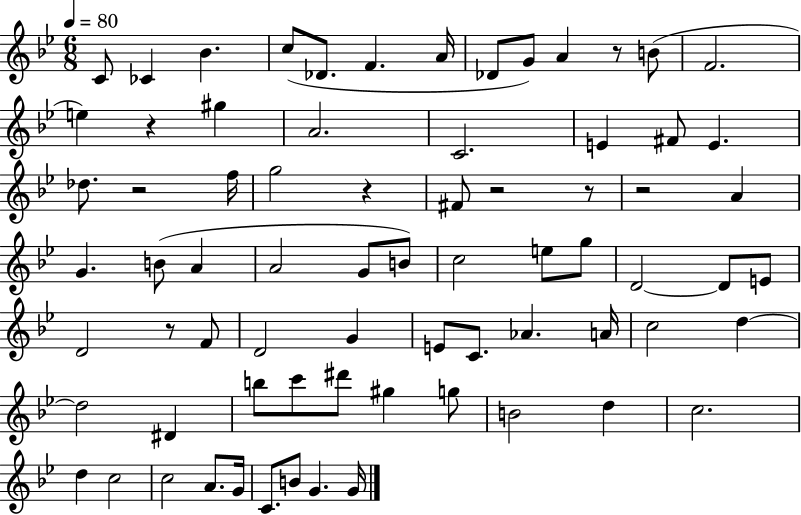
X:1
T:
M:6/8
L:1/8
Q:1/4=80
K:Bb
C _C2 B3 | (c _D3/2 F3 A/2 | _D G) A2 z (=B | F6 |
=e2) z2 ^g2 | A6 | C6 | =E2 ^F =E3 |
_d3/2 z4 f/2 | g4 z2 | ^F z4 z | z4 A2 |
G3 (=B A2 | A4 G =B) | c4 =e g | D4- D =E |
D4 z F | D4 G2 | =E C3/2 _A3 =A/2 | c4 d2- |
d4 ^D2 | =b c' ^d' ^g2 =g | =B4 d2 | c6 |
d2 c4 | c4 A3/2 G/2 | C3/2 =B G3 G/2 |]